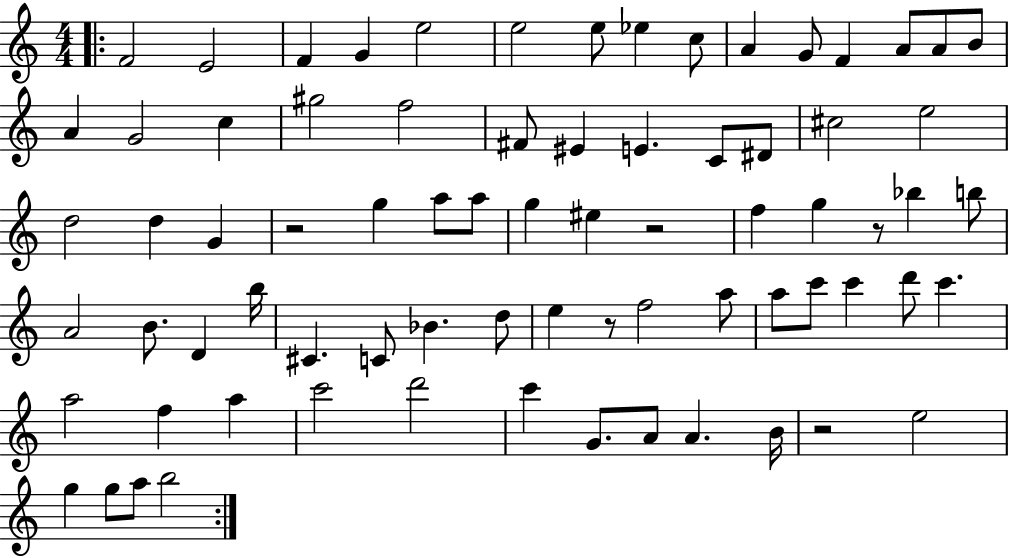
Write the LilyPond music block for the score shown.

{
  \clef treble
  \numericTimeSignature
  \time 4/4
  \key c \major
  \repeat volta 2 { \bar ".|:" f'2 e'2 | f'4 g'4 e''2 | e''2 e''8 ees''4 c''8 | a'4 g'8 f'4 a'8 a'8 b'8 | \break a'4 g'2 c''4 | gis''2 f''2 | fis'8 eis'4 e'4. c'8 dis'8 | cis''2 e''2 | \break d''2 d''4 g'4 | r2 g''4 a''8 a''8 | g''4 eis''4 r2 | f''4 g''4 r8 bes''4 b''8 | \break a'2 b'8. d'4 b''16 | cis'4. c'8 bes'4. d''8 | e''4 r8 f''2 a''8 | a''8 c'''8 c'''4 d'''8 c'''4. | \break a''2 f''4 a''4 | c'''2 d'''2 | c'''4 g'8. a'8 a'4. b'16 | r2 e''2 | \break g''4 g''8 a''8 b''2 | }
}